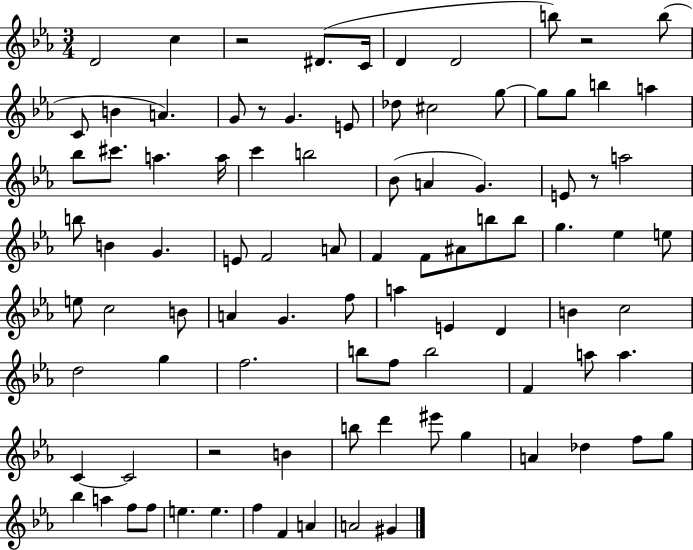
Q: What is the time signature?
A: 3/4